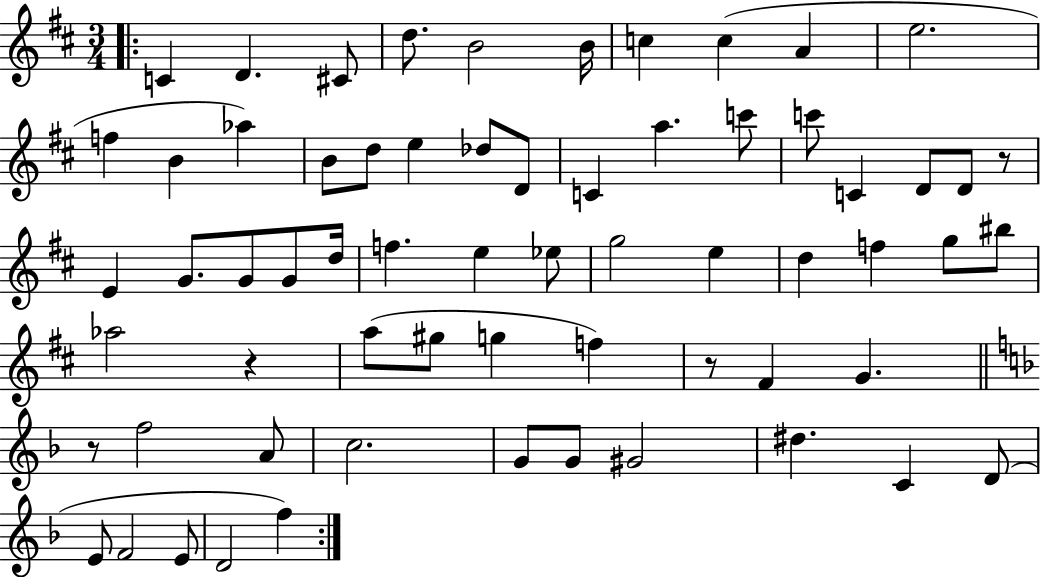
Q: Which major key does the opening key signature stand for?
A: D major